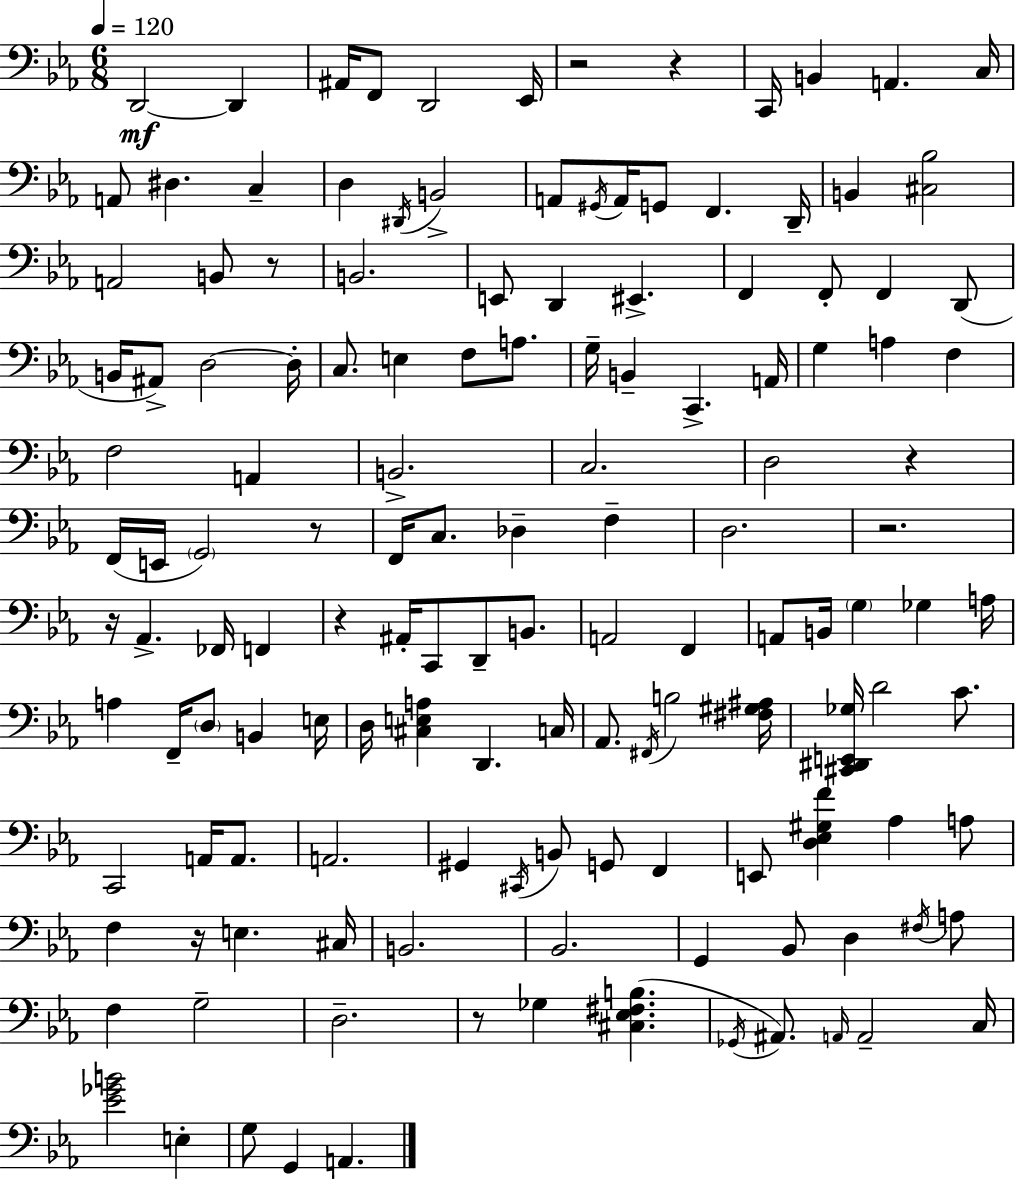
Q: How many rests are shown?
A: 10